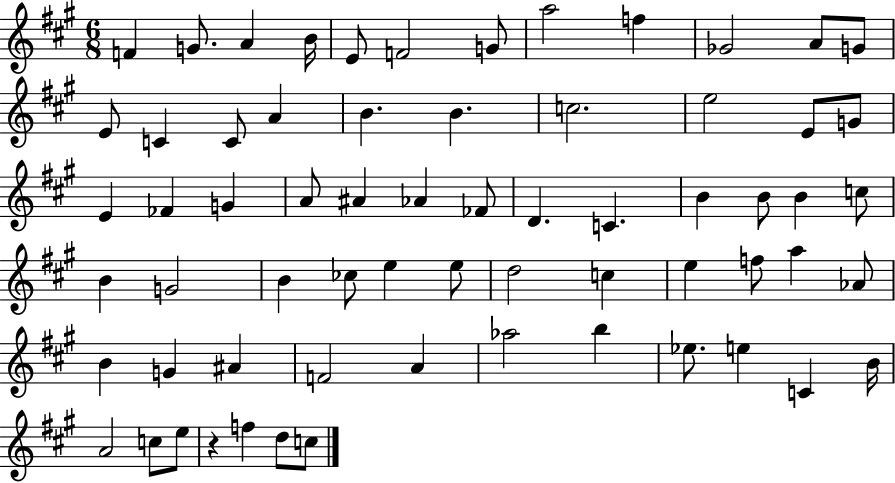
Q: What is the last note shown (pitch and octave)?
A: C5